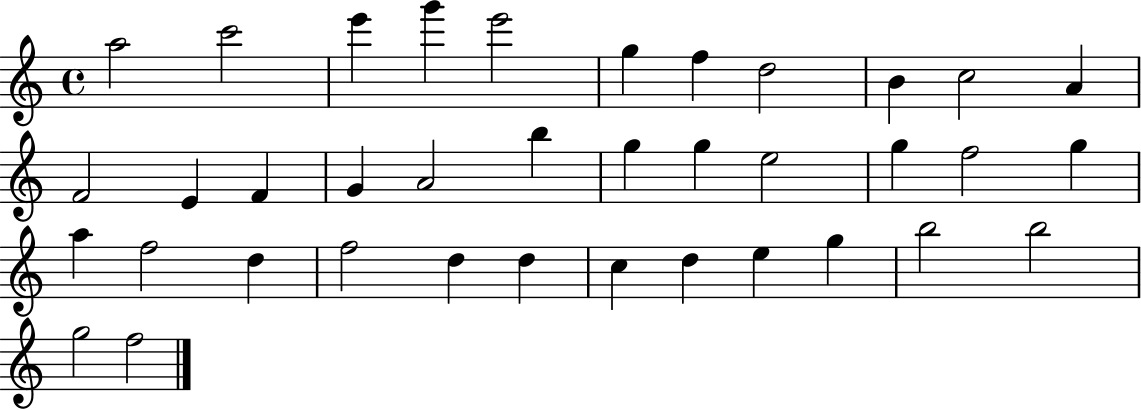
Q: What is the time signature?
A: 4/4